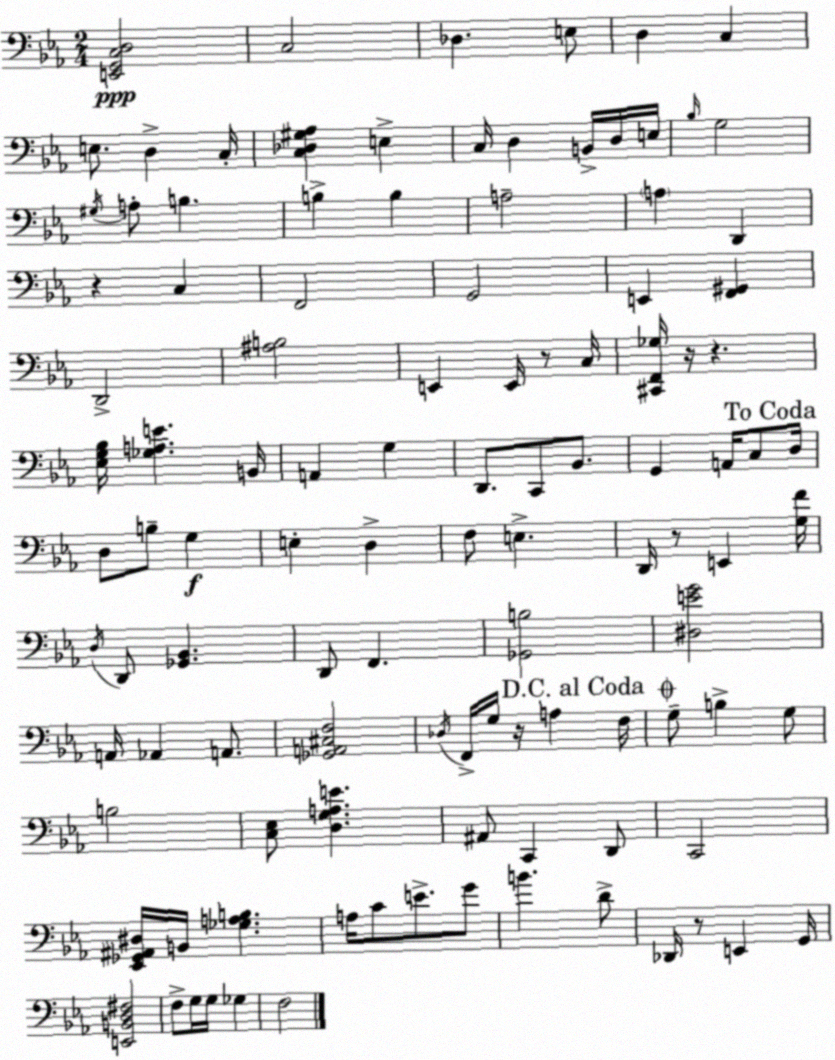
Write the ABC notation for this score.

X:1
T:
M:2/4
L:1/8
K:Cm clef=bass
!ppp![=E,,G,,C,D,]4 | C,4 | _D,3 =E, | D,2 C,2 |
=E,3/2 !accent!D,2 .C,/2 | [C,_D,^G,A,]2 !accent!=E,2 | C,/2 D,2 !accent!=B,,/2 D,/2 =E,/2 | {B,/2} G,4 |
{/^G,/2} .=A, =B,3 | !accent!=B,2 =B,2 | !tenuto!=A,4 | =A,2 D,,2 |
z2 C,2 | F,,4 | G,,4 | =E,,2 [F,,^G,,]2 |
!accent!D,,4 | [^A,=B,]4 | =E,,2 =E,,/2 z C,/2 | [^C,,F,,_G,]/2 z/2 z3 |
[E,G,B,]/2 [_G,=A,=E]3 =B,,/2 | =A,,2 G,2 | D,,3/2 C,, B,,3/2 | G,,2 =A,,/2 C, D,/2 "^To Coda"|
D, !tenuto!=B, !f!G,2 | .=E,2 !accent!D,2 | F, !accent!=E,3 | D,,/2 z =E,,2 [G,F]/2 |
{/D,/2} D,, [_G,,B,,]3 | D,, F,,3 | [_G,,=B,]4 | [^D,=EG]4 |
=A,,/2 _A,,2 =A,,3/2 | [_G,,=A,,^C,F,]4 | {/_D,/2} !accent!F,,/2 G,/2 z/2 =A,2 F,/2 "^D.C. al Coda"| !coda!!tenuto!G, !accent!=B,2 G, |
=B,4 | [C,E,] [D,G,=A,=E]3 | ^A,, C,,2 D,, | C,,4 |
[E,,_G,,^A,,^D,]/2 =B,,/2 [_G,=A,=B,]3 | =A,/2 C !accent!=E3/2 G | =B3 !accent!D | _D,,/2 z =E,,2 G,,/2 |
[=E,,=B,,D,^F,]4 | !accent!F, G,/2 G,/2 _G,2 | F,4 |]